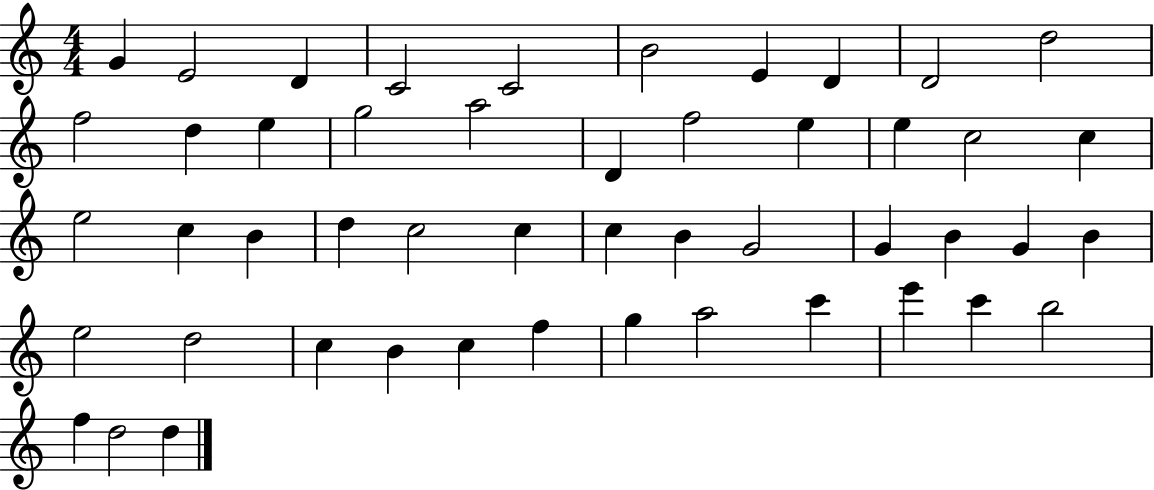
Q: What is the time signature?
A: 4/4